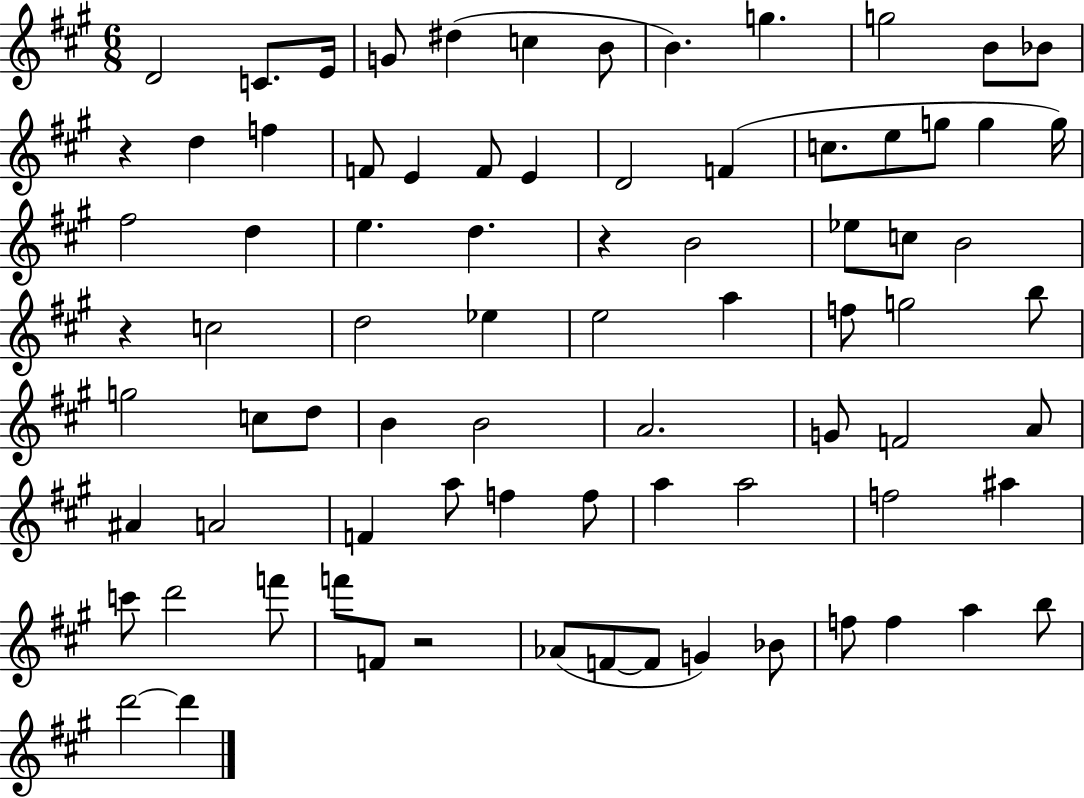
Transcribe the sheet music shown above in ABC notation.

X:1
T:
M:6/8
L:1/8
K:A
D4 =C3/2 E/2 | =G (^d2 =c2 B | B3) =g3 | =g4 B _B |
z2 d2 =f2 | =F E2 =F E2 | D4 (=F2 | =c3/2 e =g =g2 =g/2) |
f4 d2 | e3 d3 | z2 B4 | _e =c B4 |
z2 =c4 | d4 _e2 | e4 a2 | =f =g4 b |
=g4 =c d | B2 B4 | A6 | =G =F4 A |
^A2 =A4 | =F2 a =f2 =f | a2 a4 | =f4 ^a2 |
=c' d'4 =f' | =f' =F z4 | (_A =F- =F =G2) _B | =f =f2 a2 b |
d'4- d'2 |]